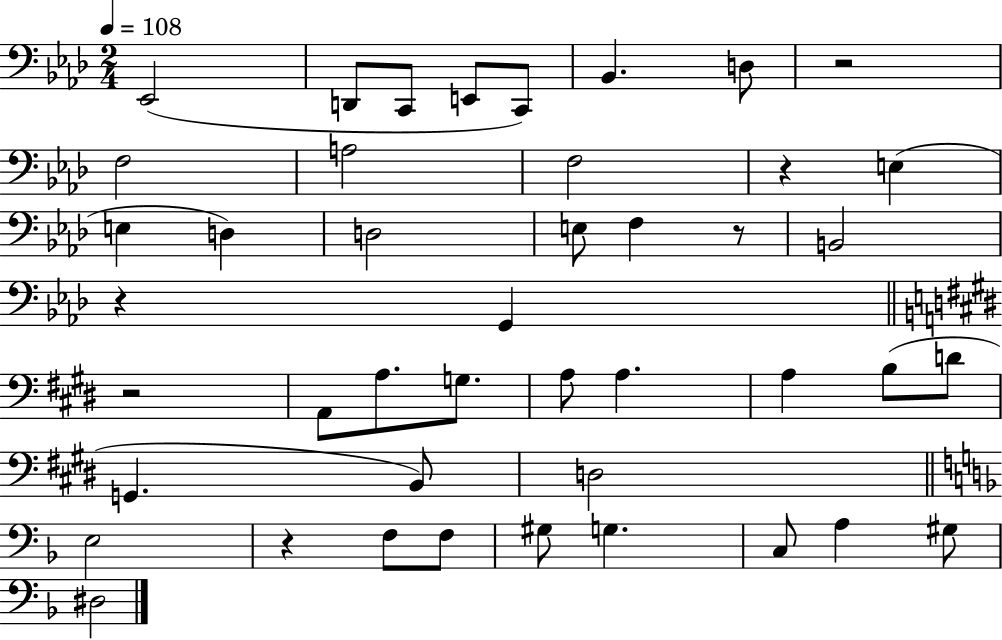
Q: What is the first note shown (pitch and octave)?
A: Eb2